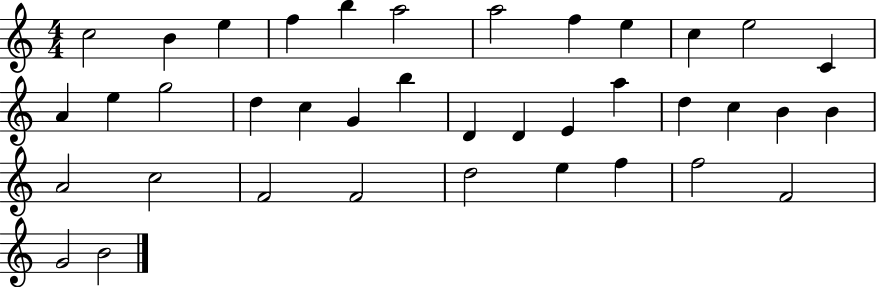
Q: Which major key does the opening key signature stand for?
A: C major